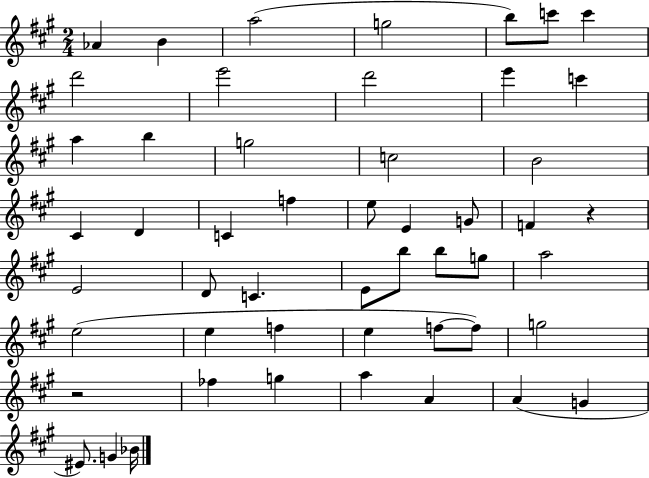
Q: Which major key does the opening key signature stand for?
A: A major